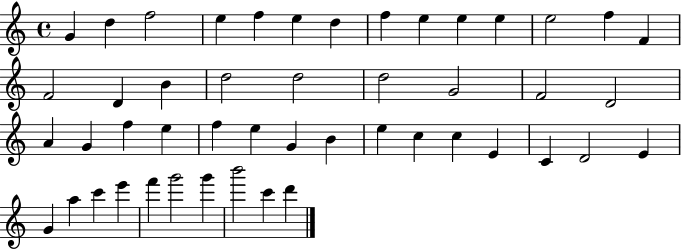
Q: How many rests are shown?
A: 0